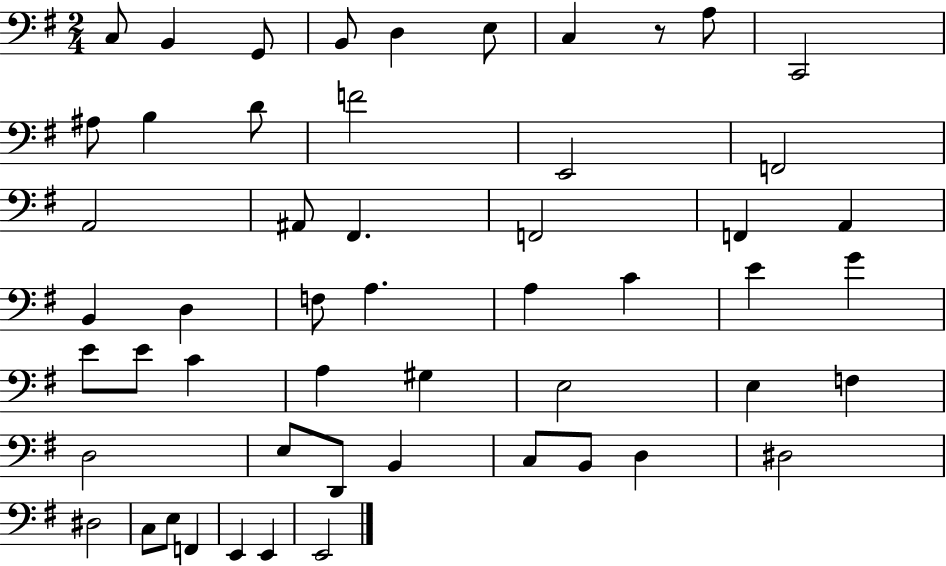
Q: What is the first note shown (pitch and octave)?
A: C3